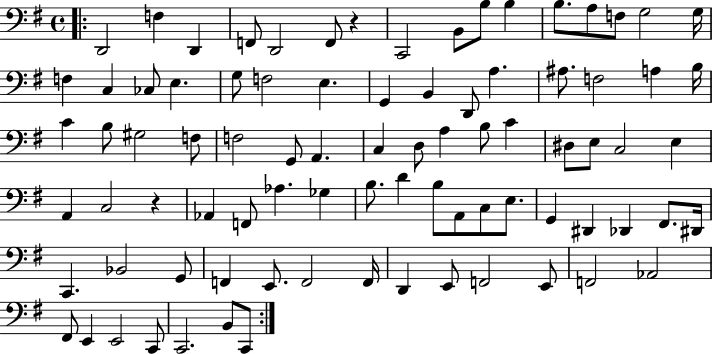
X:1
T:
M:C
L:1/8
K:G clef=bass
|: D,,4 =F,2 D,,2 | =F,, D,,4 =F,, z2 | C,,4 B,, B, B,2 | B,3/2 A, =F, G,4 G,/2 |
=F,2 C,2 _C, E,3 | G, =F,4 E,3 | G,,2 B,,2 D,, A,3 | ^A,3/2 =F,4 =A,2 B,/2 |
C2 B, ^G,4 =F, | =F,4 G,, A,,3 | C,2 D, A,2 B, C2 | ^D, E, C,4 E,2 |
A,,2 C,4 z2 | _A,,2 =F,, _A,3 _G,2 | B,3/2 D2 B, A,, C, E,3/2 | G,,2 ^D,,2 _D,,2 F,,3/2 ^D,,/2 |
C,,3 _B,,4 G,, | =F,,2 E,,3/2 =F,,4 =F,,/2 | D,,2 E,, =F,,4 E,, | =F,,4 _A,,4 |
F,, E,,2 E,,4 C,, | C,,6 B,, C,, :|